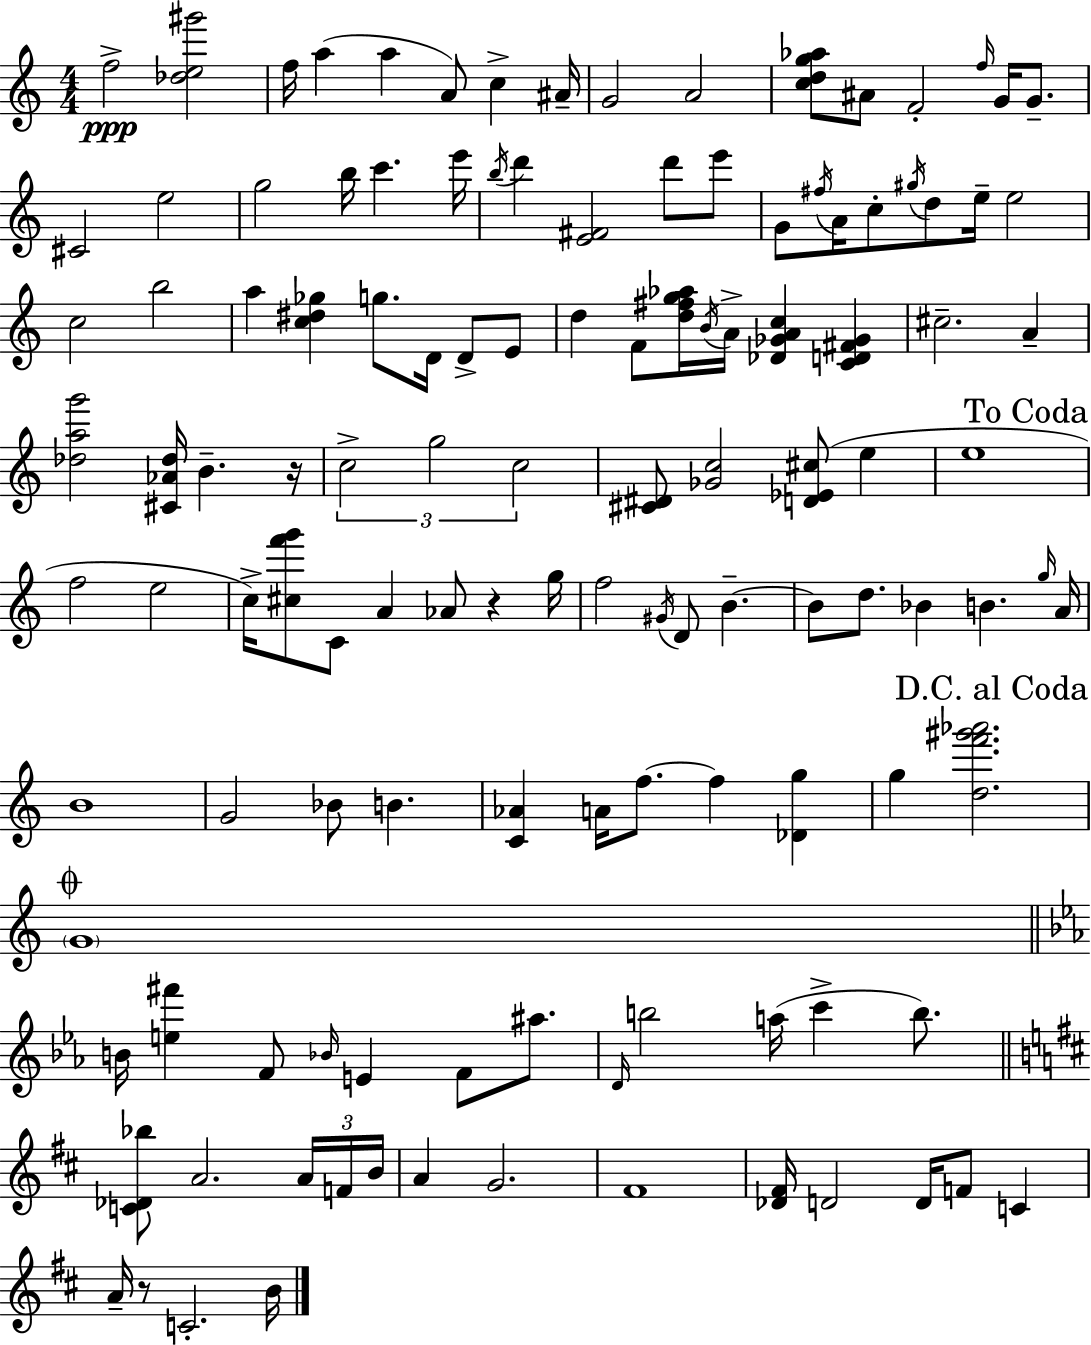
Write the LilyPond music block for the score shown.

{
  \clef treble
  \numericTimeSignature
  \time 4/4
  \key a \minor
  f''2->\ppp <des'' e'' gis'''>2 | f''16 a''4( a''4 a'8) c''4-> ais'16-- | g'2 a'2 | <c'' d'' g'' aes''>8 ais'8 f'2-. \grace { f''16 } g'16 g'8.-- | \break cis'2 e''2 | g''2 b''16 c'''4. e'''16 | \acciaccatura { b''16 } d'''4 <e' fis'>2 d'''8 e'''8 | g'8 \acciaccatura { fis''16 } a'16 c''8-. \acciaccatura { gis''16 } d''8 e''16-- e''2 | \break c''2 b''2 | a''4 <c'' dis'' ges''>4 g''8. d'16 d'8-> e'8 | d''4 f'8 <d'' fis'' g'' aes''>16 \acciaccatura { b'16 } a'16-> <des' ges' a' c''>4 <c' d' fis' ges'>4 | cis''2.-- a'4-- | \break <des'' a'' g'''>2 <cis' aes' des''>16 b'4.-- r16 | \tuplet 3/2 { c''2-> g''2 c''2 } | <cis' dis'>8 <ges' c''>2 <d' ees' cis''>8( e''4 | e''1 | \break \once \override Score.RehearsalMark.break-visibility = #begin-of-line-invisible \once \override Score.RehearsalMark.self-alignment-X = #RIGHT \mark "To Coda" f''2 e''2 | c''16->) <cis'' f''' g'''>8 c'8 a'4 aes'8 r4 g''16 | f''2 \acciaccatura { gis'16 } d'8 b'4.--~ | b'8 d''8. bes'4 b'4. \grace { g''16 } a'16 | \break b'1 | g'2 bes'8 b'4. | <c' aes'>4 a'16 f''8.~ f''4 <des' g''>4 | g''4 <d'' f''' gis''' aes'''>2. | \break \once \override Score.RehearsalMark.break-visibility = #begin-of-line-invisible \once \override Score.RehearsalMark.self-alignment-X = #RIGHT \mark "D.C. al Coda" <>^\markup { \musicglyph "scripts.coda" } \parenthesize g'1 | \bar "||" \break \key ees \major b'16 <e'' fis'''>4 f'8 \grace { bes'16 } e'4 f'8 ais''8. | \grace { d'16 } b''2 a''16( c'''4-> b''8.) | \bar "||" \break \key b \minor <c' des' bes''>8 a'2. \tuplet 3/2 { a'16 f'16 b'16 } | a'4 g'2. | fis'1 | <des' fis'>16 d'2 d'16 f'8 c'4 | \break a'16-- r8 c'2.-. b'16 | \bar "|."
}